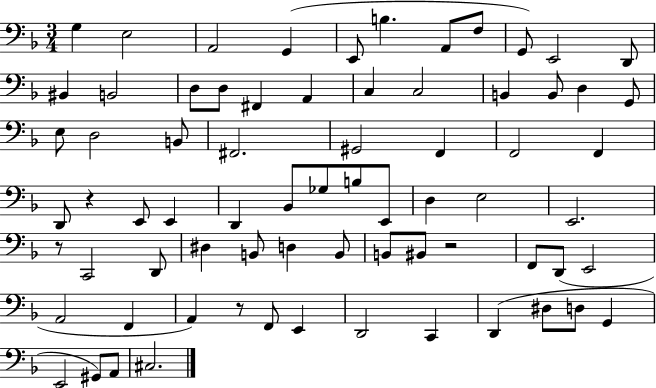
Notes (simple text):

G3/q E3/h A2/h G2/q E2/e B3/q. A2/e F3/e G2/e E2/h D2/e B#2/q B2/h D3/e D3/e F#2/q A2/q C3/q C3/h B2/q B2/e D3/q G2/e E3/e D3/h B2/e F#2/h. G#2/h F2/q F2/h F2/q D2/e R/q E2/e E2/q D2/q Bb2/e Gb3/e B3/e E2/e D3/q E3/h E2/h. R/e C2/h D2/e D#3/q B2/e D3/q B2/e B2/e B#2/e R/h F2/e D2/e E2/h A2/h F2/q A2/q R/e F2/e E2/q D2/h C2/q D2/q D#3/e D3/e G2/q E2/h G#2/e A2/e C#3/h.